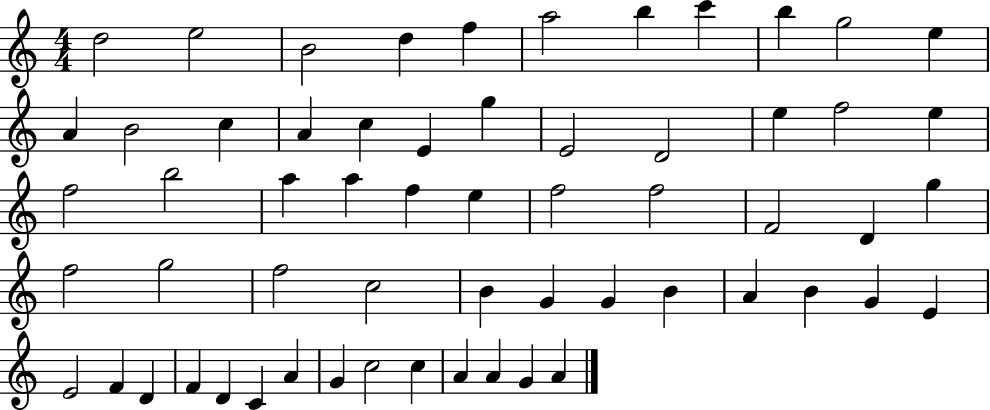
D5/h E5/h B4/h D5/q F5/q A5/h B5/q C6/q B5/q G5/h E5/q A4/q B4/h C5/q A4/q C5/q E4/q G5/q E4/h D4/h E5/q F5/h E5/q F5/h B5/h A5/q A5/q F5/q E5/q F5/h F5/h F4/h D4/q G5/q F5/h G5/h F5/h C5/h B4/q G4/q G4/q B4/q A4/q B4/q G4/q E4/q E4/h F4/q D4/q F4/q D4/q C4/q A4/q G4/q C5/h C5/q A4/q A4/q G4/q A4/q